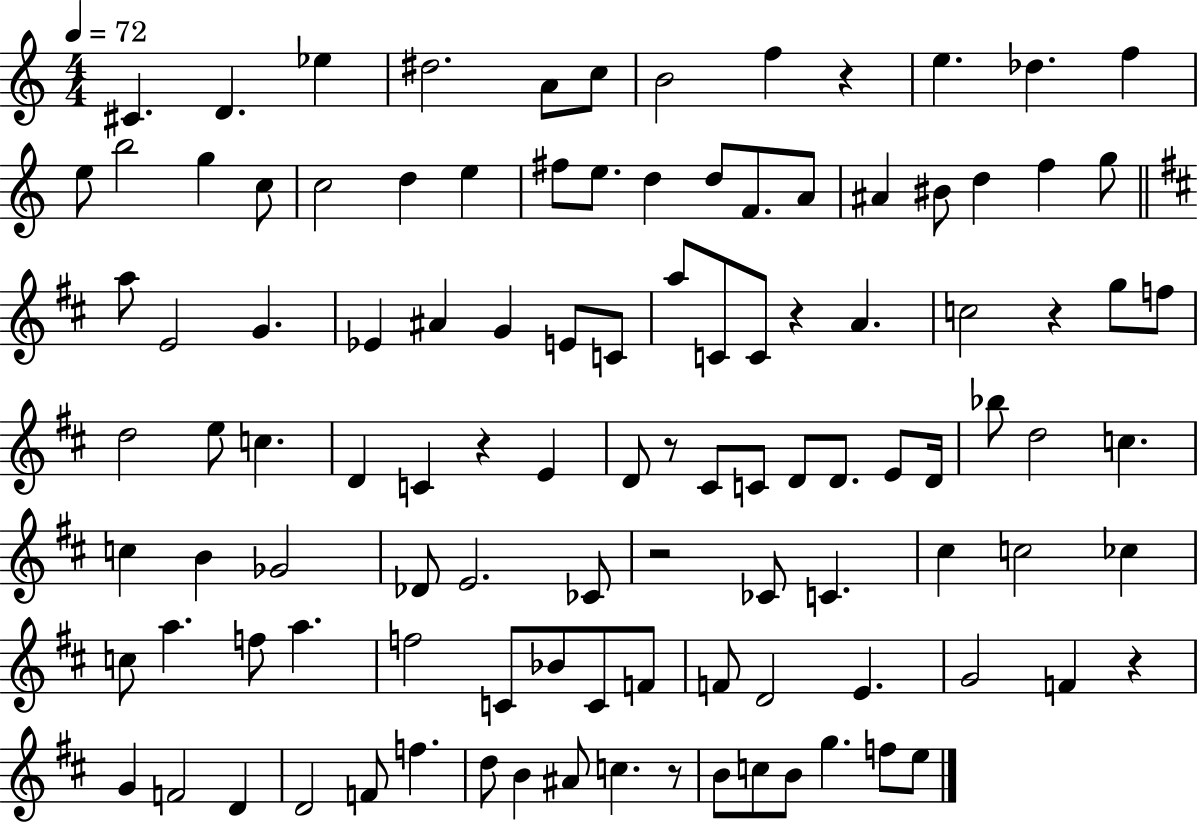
C#4/q. D4/q. Eb5/q D#5/h. A4/e C5/e B4/h F5/q R/q E5/q. Db5/q. F5/q E5/e B5/h G5/q C5/e C5/h D5/q E5/q F#5/e E5/e. D5/q D5/e F4/e. A4/e A#4/q B#4/e D5/q F5/q G5/e A5/e E4/h G4/q. Eb4/q A#4/q G4/q E4/e C4/e A5/e C4/e C4/e R/q A4/q. C5/h R/q G5/e F5/e D5/h E5/e C5/q. D4/q C4/q R/q E4/q D4/e R/e C#4/e C4/e D4/e D4/e. E4/e D4/s Bb5/e D5/h C5/q. C5/q B4/q Gb4/h Db4/e E4/h. Cb4/e R/h Cb4/e C4/q. C#5/q C5/h Cb5/q C5/e A5/q. F5/e A5/q. F5/h C4/e Bb4/e C4/e F4/e F4/e D4/h E4/q. G4/h F4/q R/q G4/q F4/h D4/q D4/h F4/e F5/q. D5/e B4/q A#4/e C5/q. R/e B4/e C5/e B4/e G5/q. F5/e E5/e